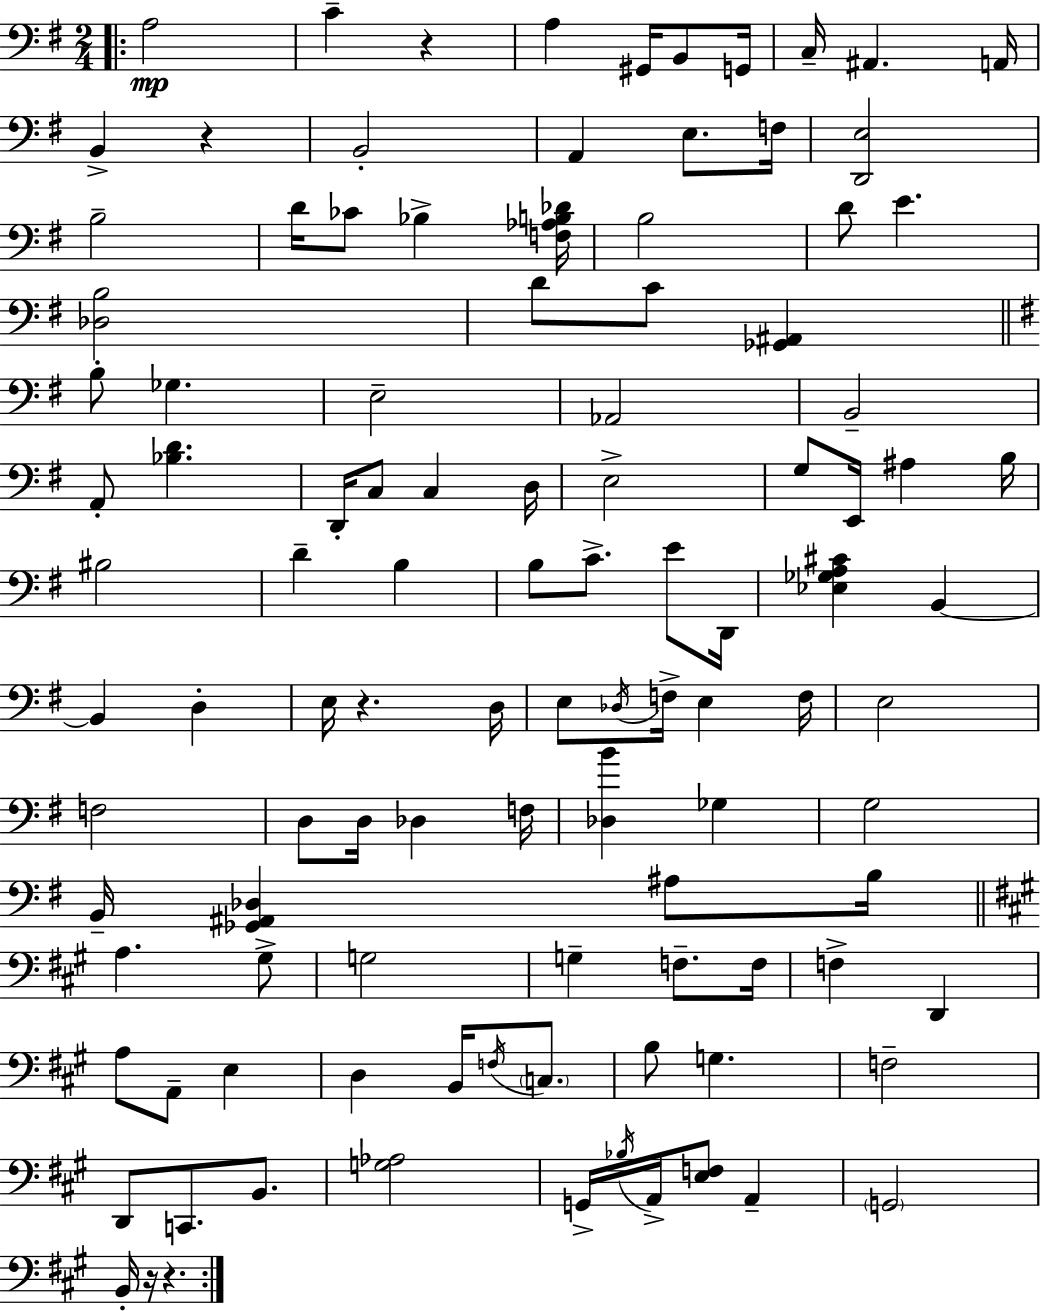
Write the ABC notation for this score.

X:1
T:
M:2/4
L:1/8
K:G clef=bass
|: !mp!A,4 | !tenuto!C2 z2 | A,2 ^G,,/2 B,, =G,,/2 | !tenuto!C,/2 ^A,,3 =A,,/2 |
!accent!B,,2 z2 | .B,,4 | A,,2 E,3/2 =F,/2 | [D,,E,]4 |
!tenuto!B,4 | D/2 _C !accent!_B,2 [=F,_A,=B,_D]/2 | B,4 | D E3 |
[_D,B,]4 | D C [_G,,^A,,]2 ||
K:G clef=bass
.B, _G,3 | !tenuto!E,4 | _A,,4 | !tenuto!B,,4 |
.A,, [_B,D]3 | .D,,/2 C, C,2 D,/2 | !accent!E,4 | G, E,,/2 ^A,2 B,/2 |
^B,4 | !tenuto!D2 B,2 | B, !accent!C3/2 E D,,/2 | [_E,_G,A,^C]2 B,,2- |
B,,2 .D,2 | E,/2 z3 D,/2 | E, {/_D,/2} !accent!=F,/2 E,2 =F,/2 | E,4 |
=F,4 | D, D,/2 _D,2 =F,/2 | [_D,B]2 _G,2 | G,4 |
!tenuto!B,,/2 [_G,,^A,,_D,]2 ^A, B,/2 ||
K:A clef=bass
A,3 !accent!G, | =G,4 | !tenuto!=G,2 !tenuto!=F,3/2 =F,/2 | !accent!=F,2 D,,2 |
A, !tenuto!A,, E,2 | D,2 B,,/2 {/=F,/2} =C,3/2 | B, =G,3 | !tenuto!=F,4 |
D,, =C,,3/2 B,,3/2 | [=G,_A,]4 | !accent!=G,,/2 {/_B,/2} !accent!A,,/2 [E,=F,] !tenuto!A,,2 | =G,,4 |
.B,,/2 z/2 z3 :|